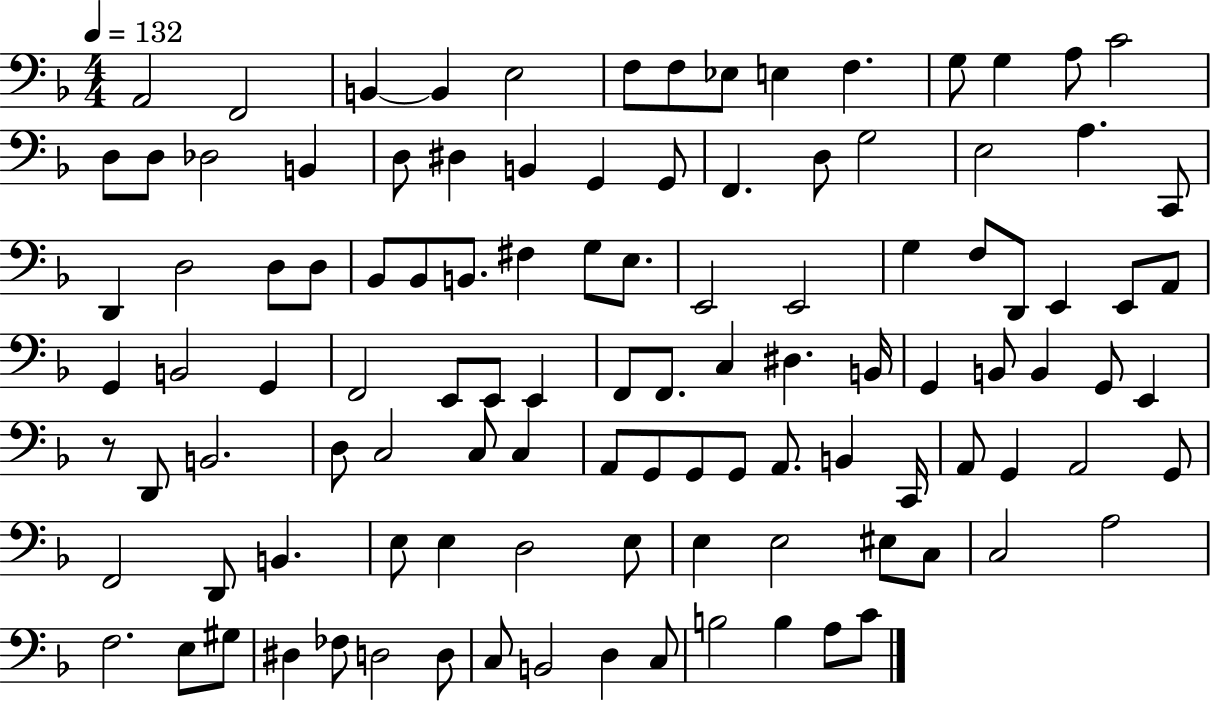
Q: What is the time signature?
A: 4/4